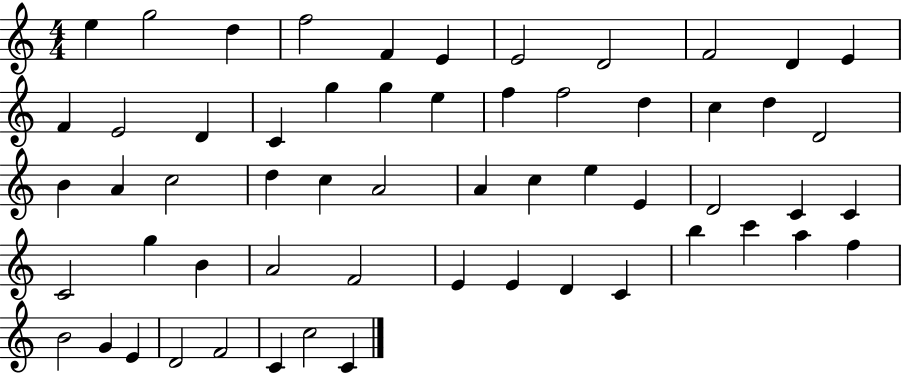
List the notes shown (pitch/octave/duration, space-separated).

E5/q G5/h D5/q F5/h F4/q E4/q E4/h D4/h F4/h D4/q E4/q F4/q E4/h D4/q C4/q G5/q G5/q E5/q F5/q F5/h D5/q C5/q D5/q D4/h B4/q A4/q C5/h D5/q C5/q A4/h A4/q C5/q E5/q E4/q D4/h C4/q C4/q C4/h G5/q B4/q A4/h F4/h E4/q E4/q D4/q C4/q B5/q C6/q A5/q F5/q B4/h G4/q E4/q D4/h F4/h C4/q C5/h C4/q